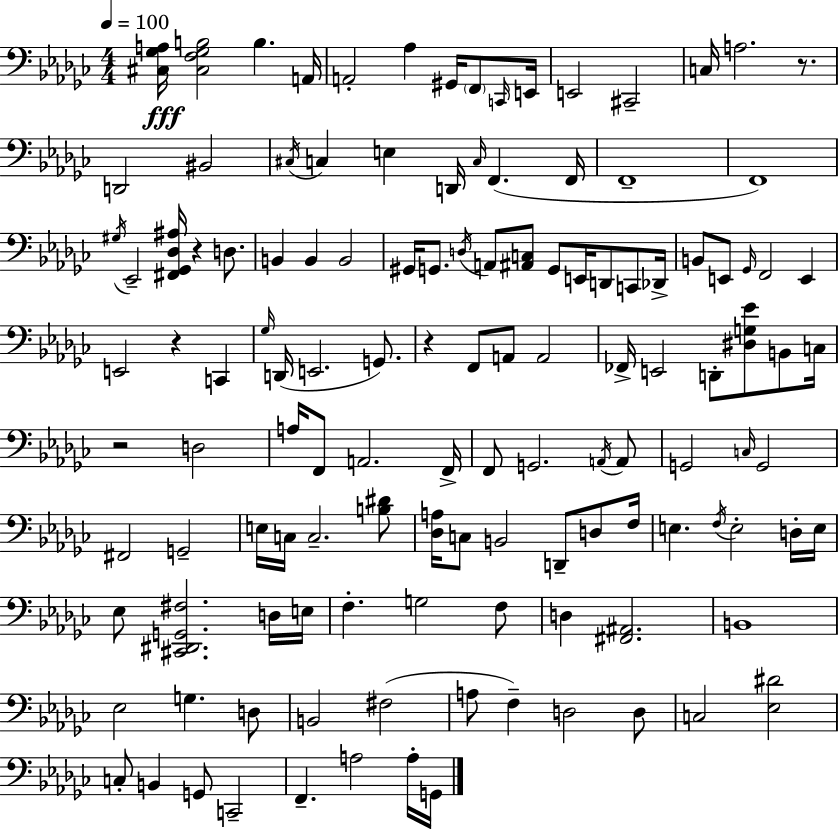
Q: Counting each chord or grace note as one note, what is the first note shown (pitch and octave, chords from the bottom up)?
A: [C#3,Gb3,A3]